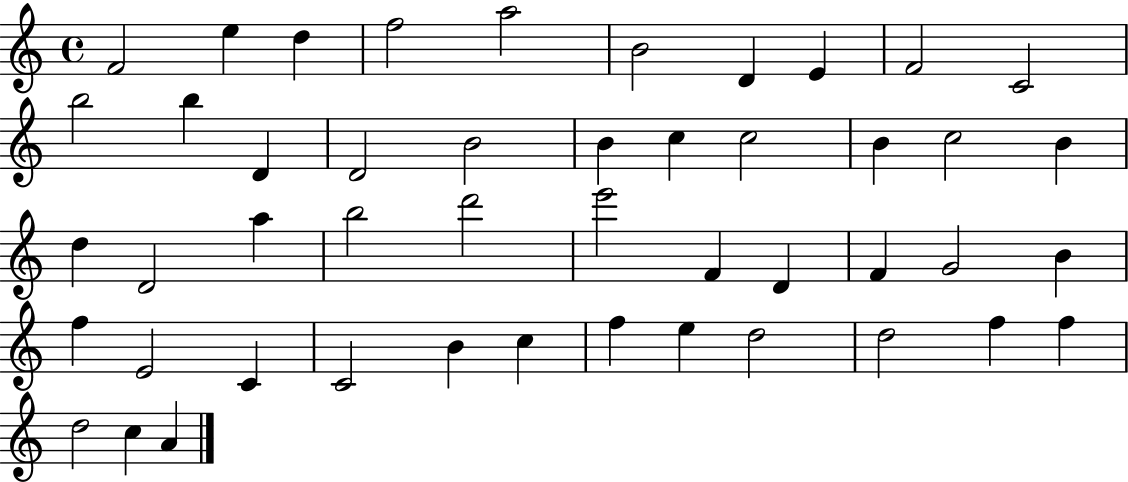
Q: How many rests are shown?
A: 0